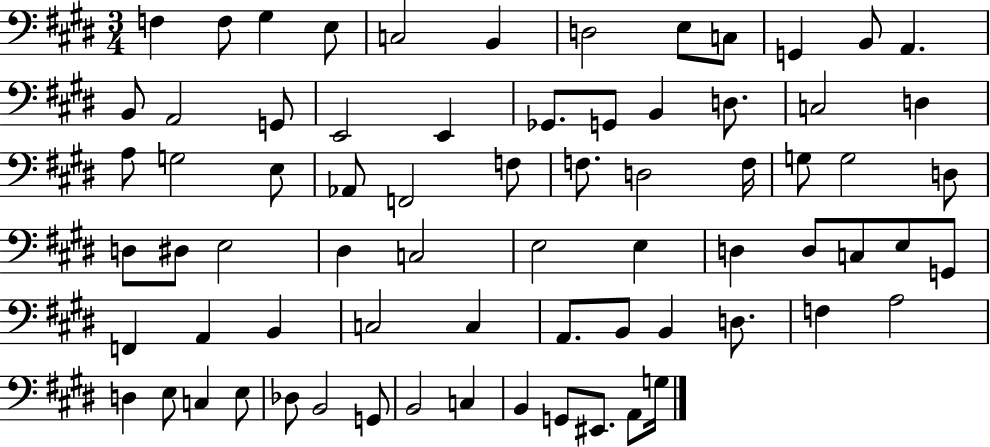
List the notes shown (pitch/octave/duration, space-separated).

F3/q F3/e G#3/q E3/e C3/h B2/q D3/h E3/e C3/e G2/q B2/e A2/q. B2/e A2/h G2/e E2/h E2/q Gb2/e. G2/e B2/q D3/e. C3/h D3/q A3/e G3/h E3/e Ab2/e F2/h F3/e F3/e. D3/h F3/s G3/e G3/h D3/e D3/e D#3/e E3/h D#3/q C3/h E3/h E3/q D3/q D3/e C3/e E3/e G2/e F2/q A2/q B2/q C3/h C3/q A2/e. B2/e B2/q D3/e. F3/q A3/h D3/q E3/e C3/q E3/e Db3/e B2/h G2/e B2/h C3/q B2/q G2/e E#2/e. A2/e G3/s